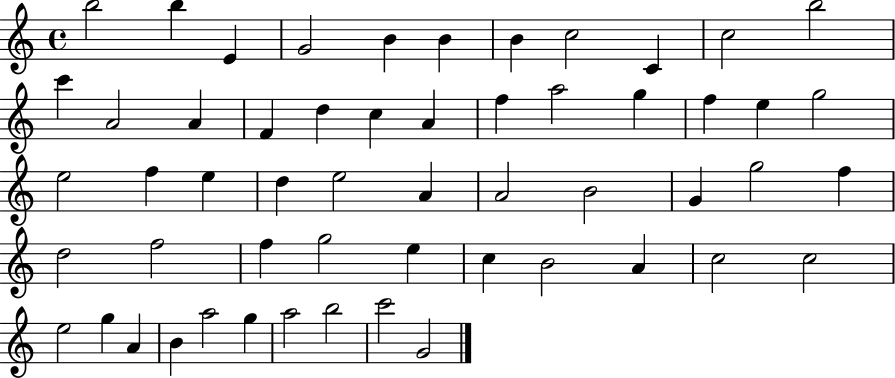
{
  \clef treble
  \time 4/4
  \defaultTimeSignature
  \key c \major
  b''2 b''4 e'4 | g'2 b'4 b'4 | b'4 c''2 c'4 | c''2 b''2 | \break c'''4 a'2 a'4 | f'4 d''4 c''4 a'4 | f''4 a''2 g''4 | f''4 e''4 g''2 | \break e''2 f''4 e''4 | d''4 e''2 a'4 | a'2 b'2 | g'4 g''2 f''4 | \break d''2 f''2 | f''4 g''2 e''4 | c''4 b'2 a'4 | c''2 c''2 | \break e''2 g''4 a'4 | b'4 a''2 g''4 | a''2 b''2 | c'''2 g'2 | \break \bar "|."
}